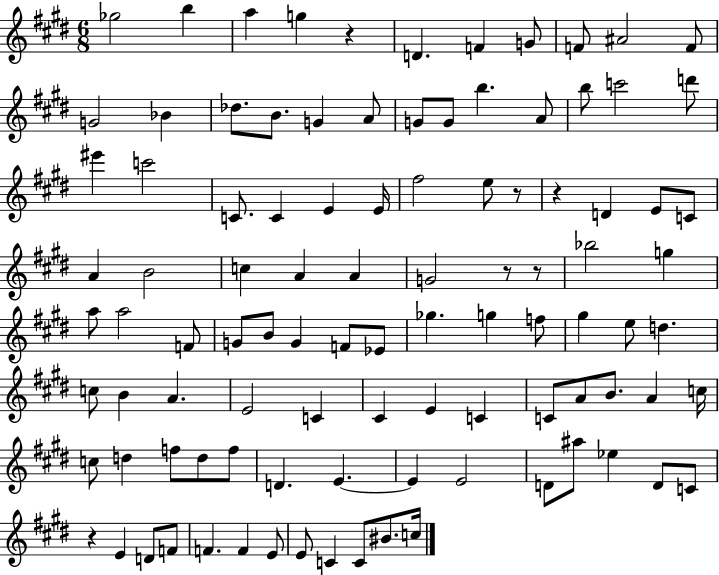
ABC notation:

X:1
T:
M:6/8
L:1/8
K:E
_g4 b2 | a2 =g2 z2 | =D3 =F2 =G | =F ^A4 =F |
=G4 _B2 | _d3/2 B3/2 =G2 A | =G =G b3 A | b =c'4 =d' |
^e'2 =c'4 | =C3/2 =C2 E2 E/2 | f4 e z | z2 =D2 E =C |
A2 B4 | =c2 A2 A2 | =G4 z z | _b4 =g2 |
a a4 =F | =G B =G2 =F _E | _g3 =g2 =f | g2 e =d3 |
=c B2 A3 | E4 =C2 | C2 E2 =C2 | =C A B3/2 A2 =c/2 |
=c =d2 =f =d =f | =D3 E3- | E2 E4 | =D ^a _e2 =D =C |
z2 E2 =D =F | =F3 =F2 E | E =C2 =C ^B3/2 =c/2 |]